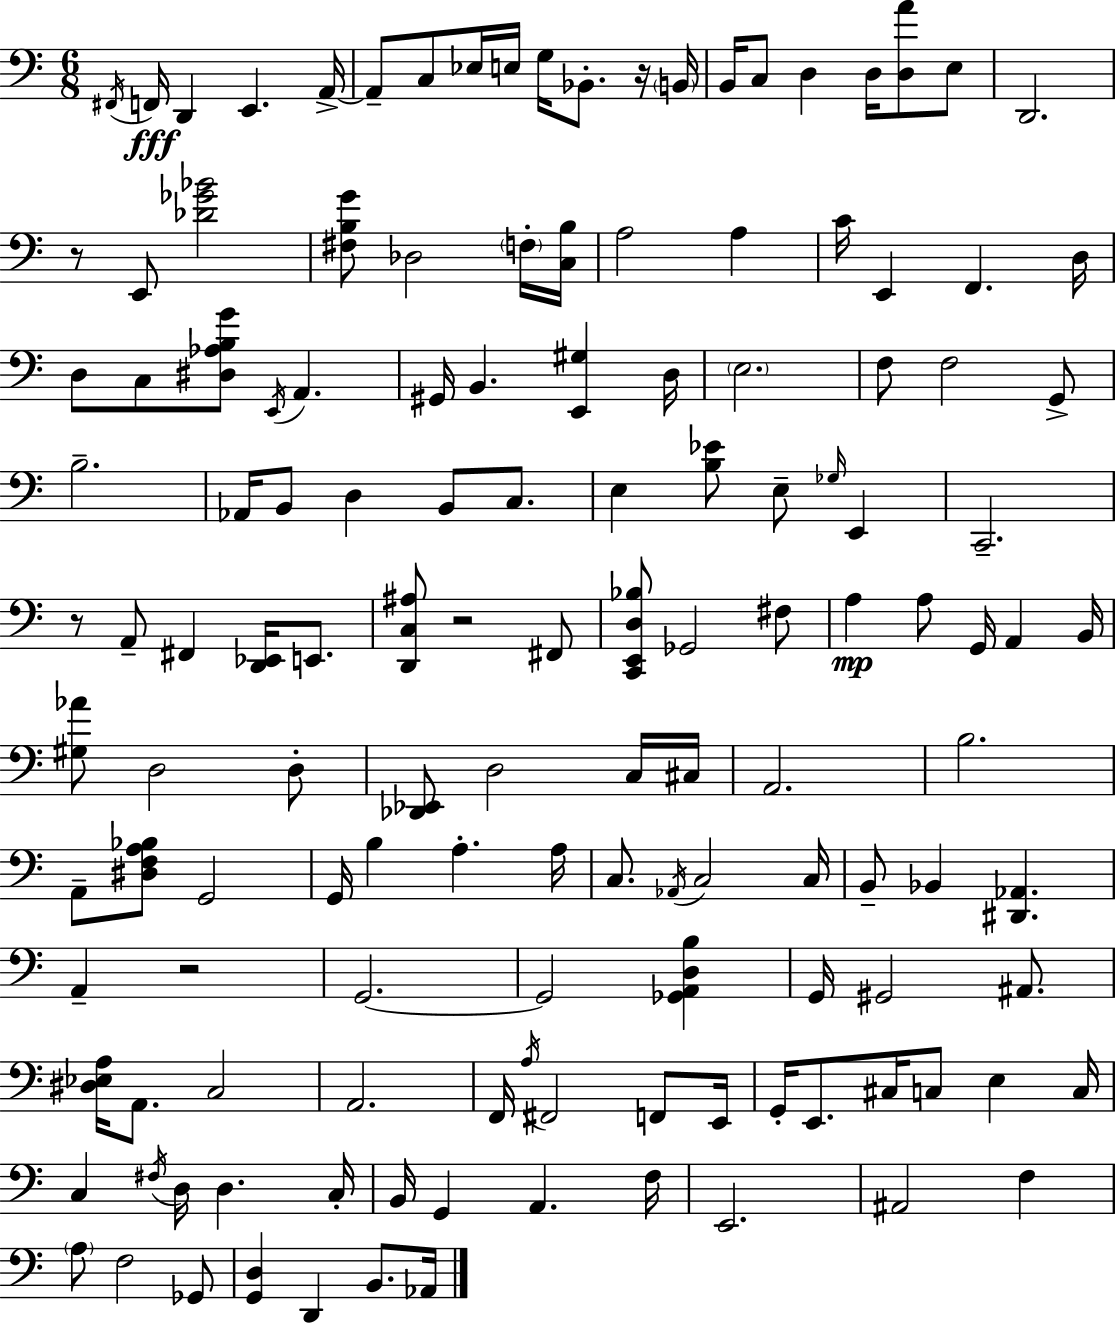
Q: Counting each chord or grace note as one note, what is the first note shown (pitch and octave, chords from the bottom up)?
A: F#2